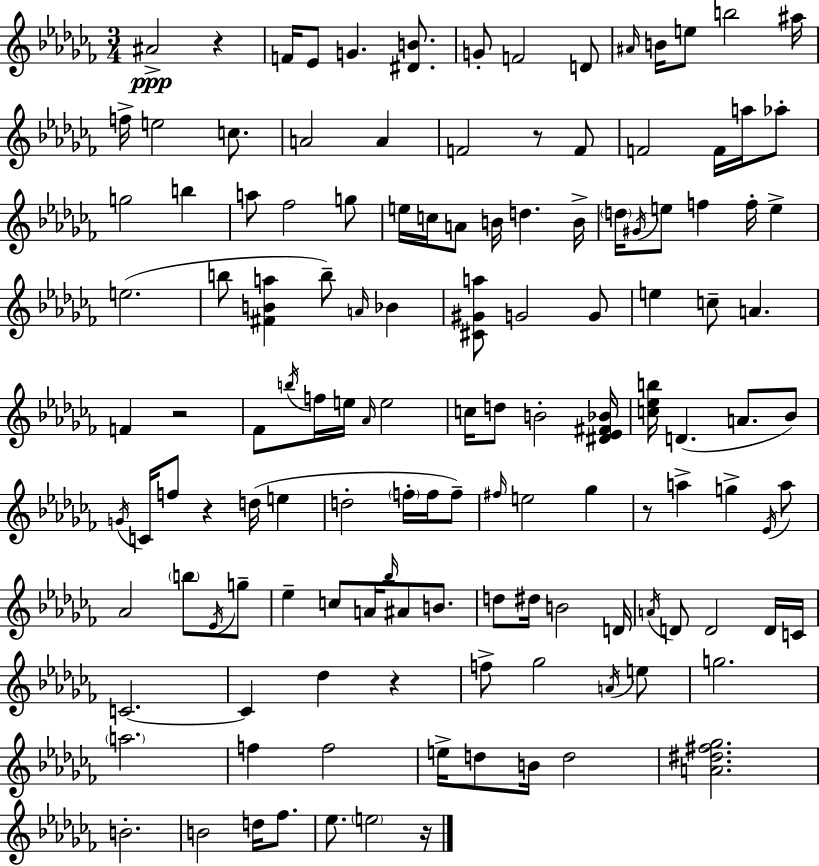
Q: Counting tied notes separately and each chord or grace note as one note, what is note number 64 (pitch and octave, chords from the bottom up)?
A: [D#4,Eb4,F#4,Bb4]